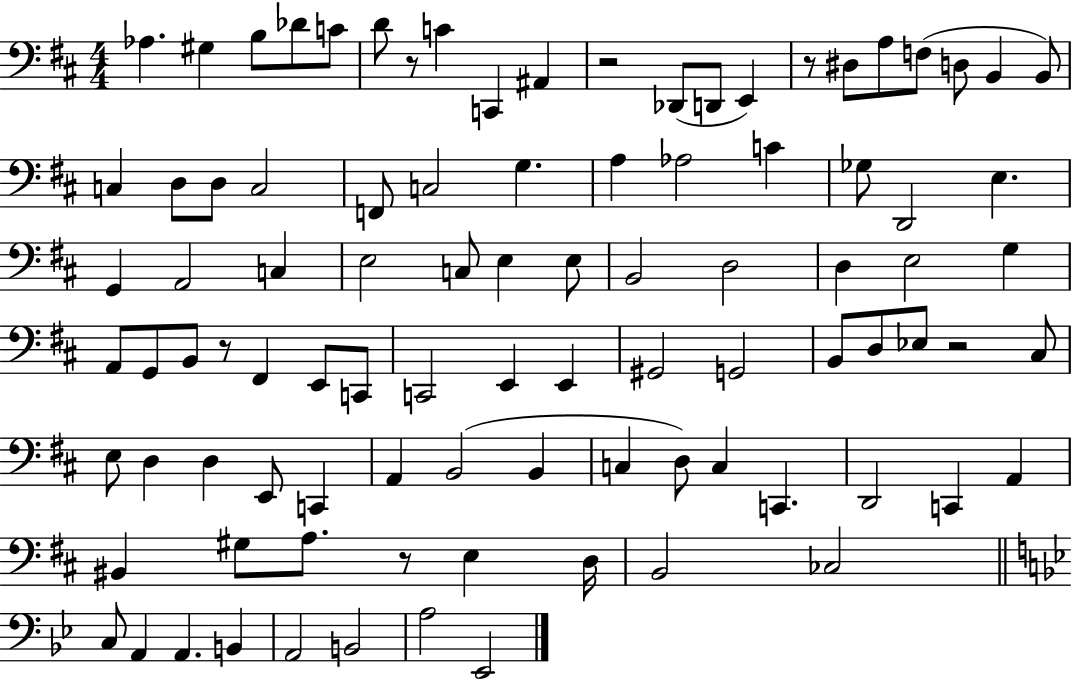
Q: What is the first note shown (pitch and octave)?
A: Ab3